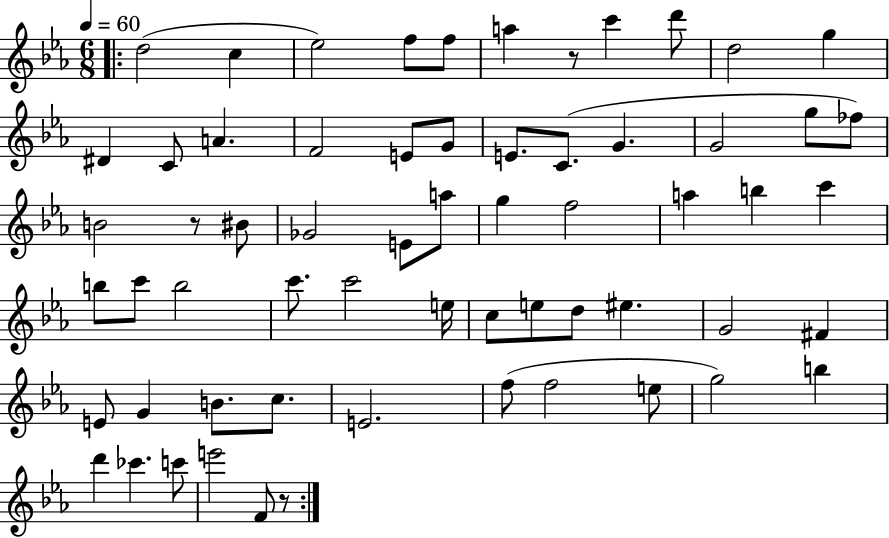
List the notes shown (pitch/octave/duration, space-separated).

D5/h C5/q Eb5/h F5/e F5/e A5/q R/e C6/q D6/e D5/h G5/q D#4/q C4/e A4/q. F4/h E4/e G4/e E4/e. C4/e. G4/q. G4/h G5/e Fb5/e B4/h R/e B#4/e Gb4/h E4/e A5/e G5/q F5/h A5/q B5/q C6/q B5/e C6/e B5/h C6/e. C6/h E5/s C5/e E5/e D5/e E#5/q. G4/h F#4/q E4/e G4/q B4/e. C5/e. E4/h. F5/e F5/h E5/e G5/h B5/q D6/q Cb6/q. C6/e E6/h F4/e R/e